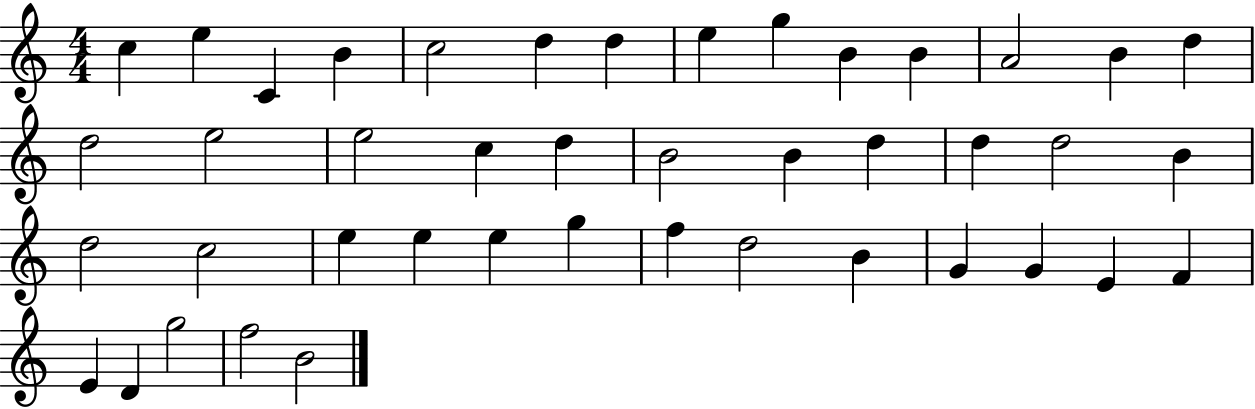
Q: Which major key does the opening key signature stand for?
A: C major